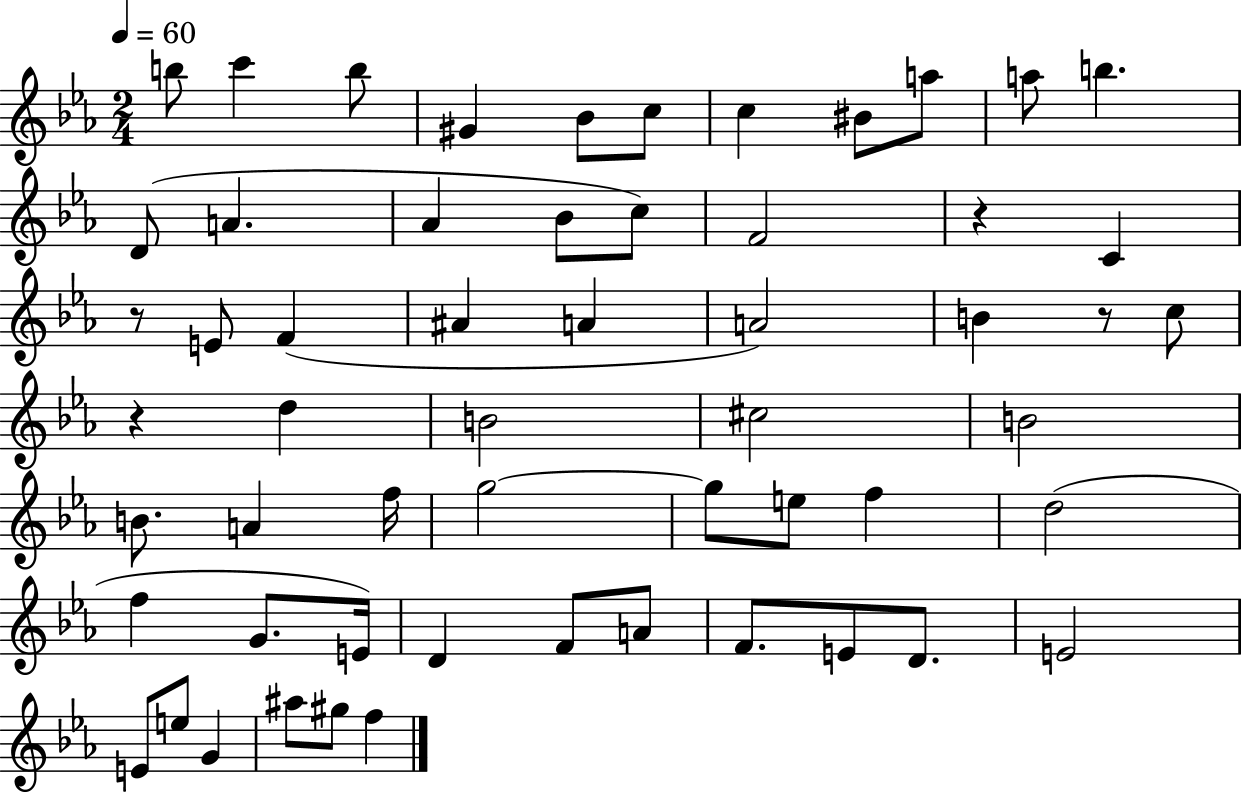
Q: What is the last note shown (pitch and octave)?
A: F5